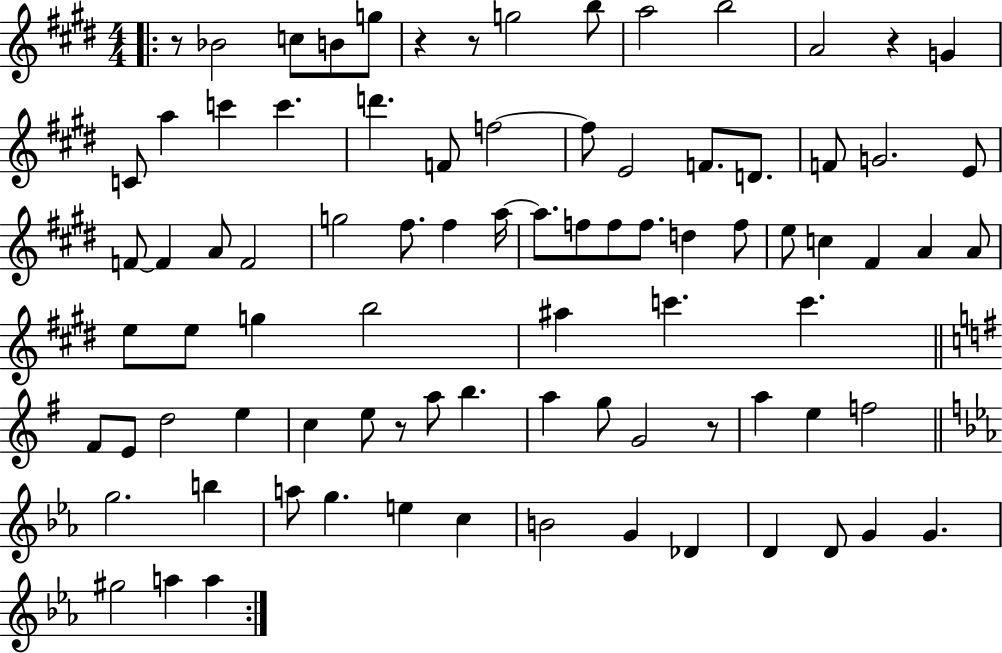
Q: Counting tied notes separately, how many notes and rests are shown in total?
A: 86